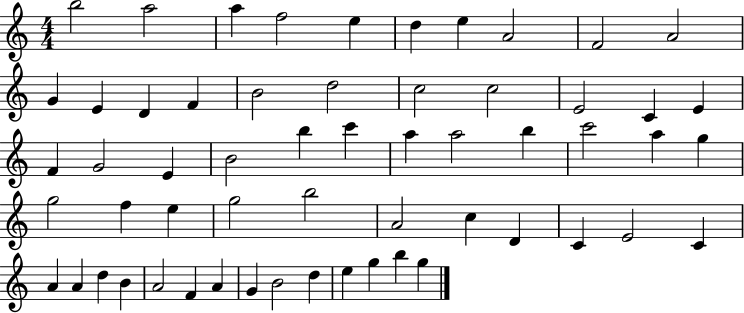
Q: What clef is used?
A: treble